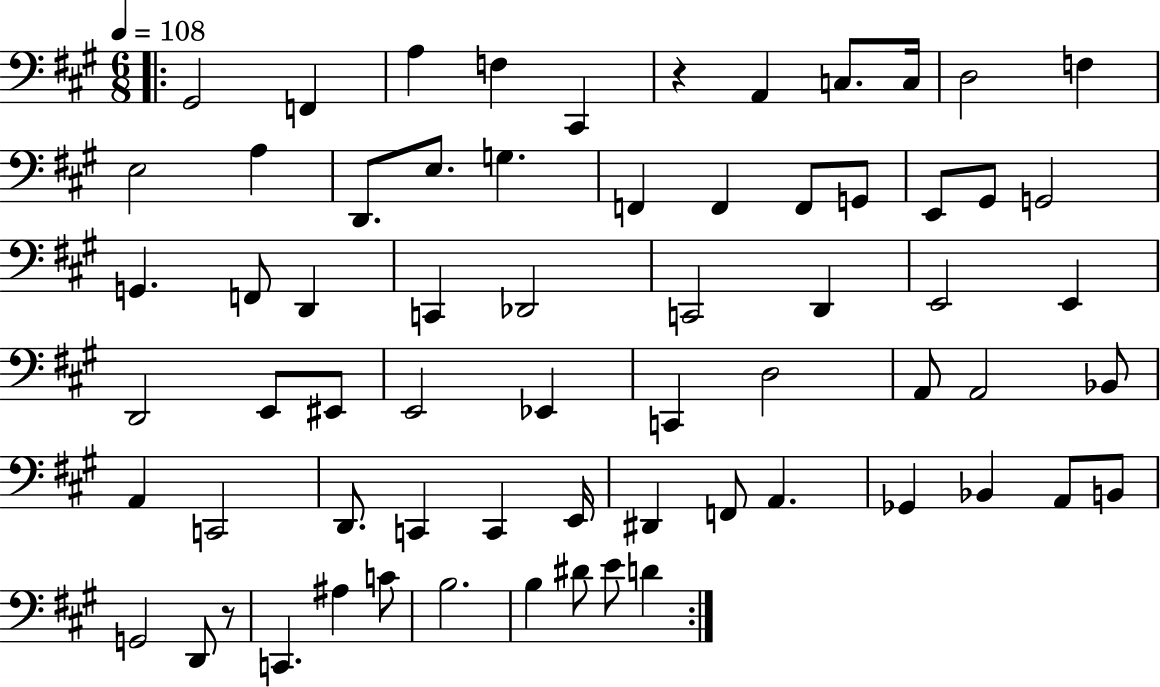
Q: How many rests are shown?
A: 2